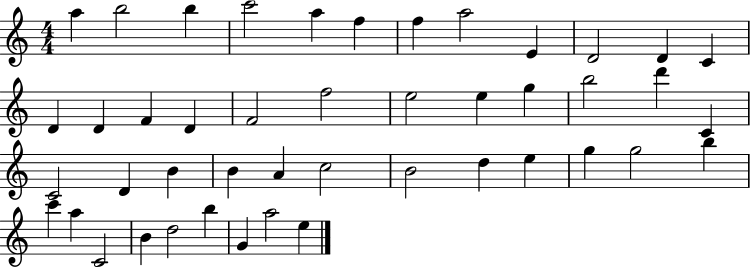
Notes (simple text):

A5/q B5/h B5/q C6/h A5/q F5/q F5/q A5/h E4/q D4/h D4/q C4/q D4/q D4/q F4/q D4/q F4/h F5/h E5/h E5/q G5/q B5/h D6/q C4/q C4/h D4/q B4/q B4/q A4/q C5/h B4/h D5/q E5/q G5/q G5/h B5/q C6/q A5/q C4/h B4/q D5/h B5/q G4/q A5/h E5/q